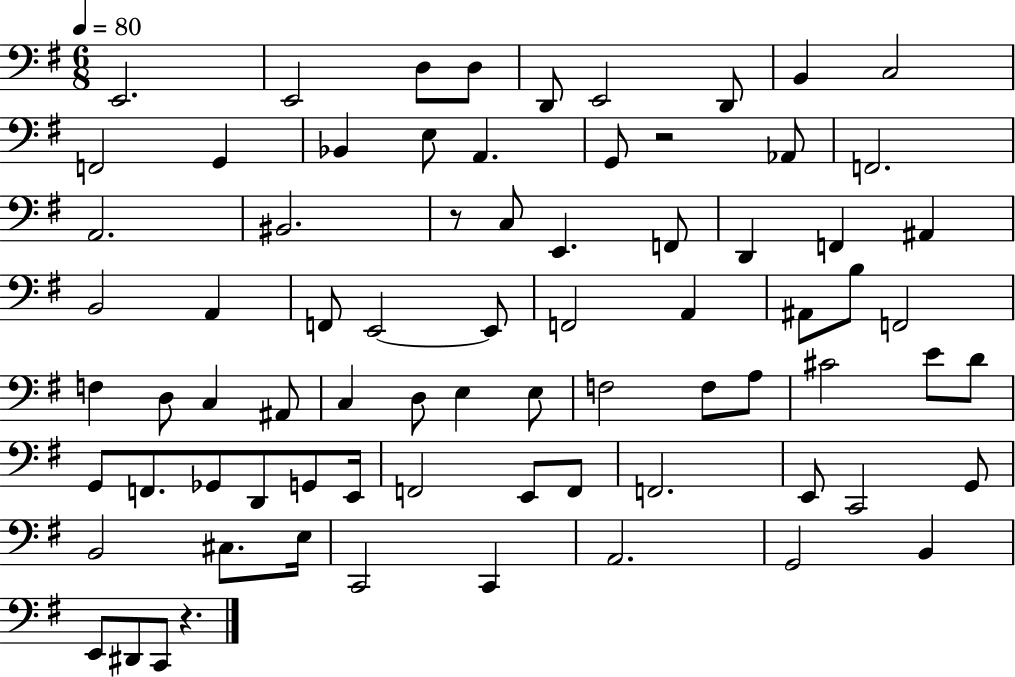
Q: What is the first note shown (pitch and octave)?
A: E2